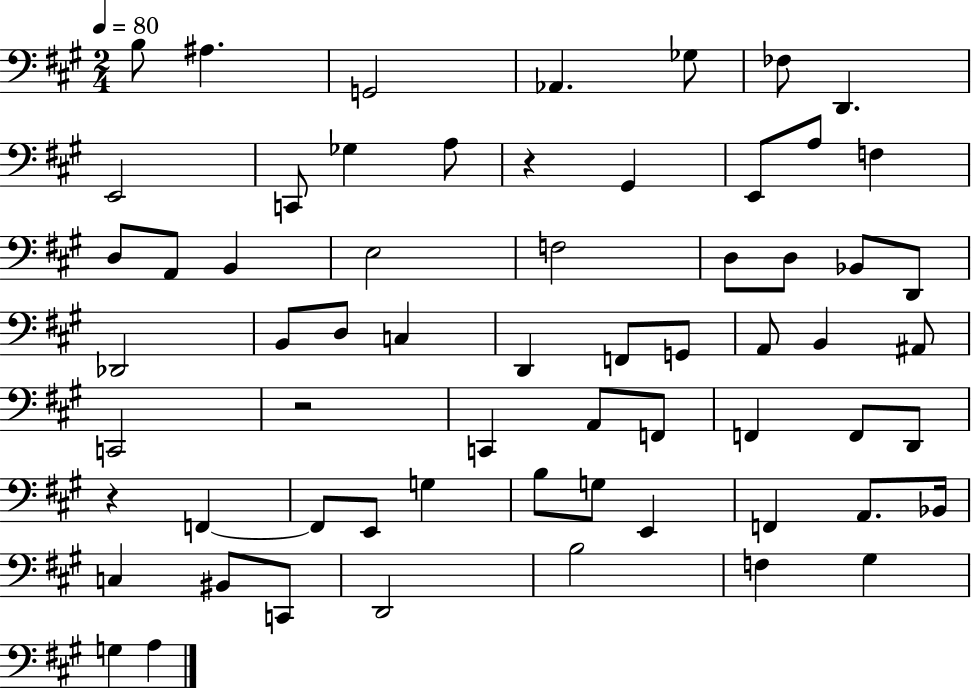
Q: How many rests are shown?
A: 3